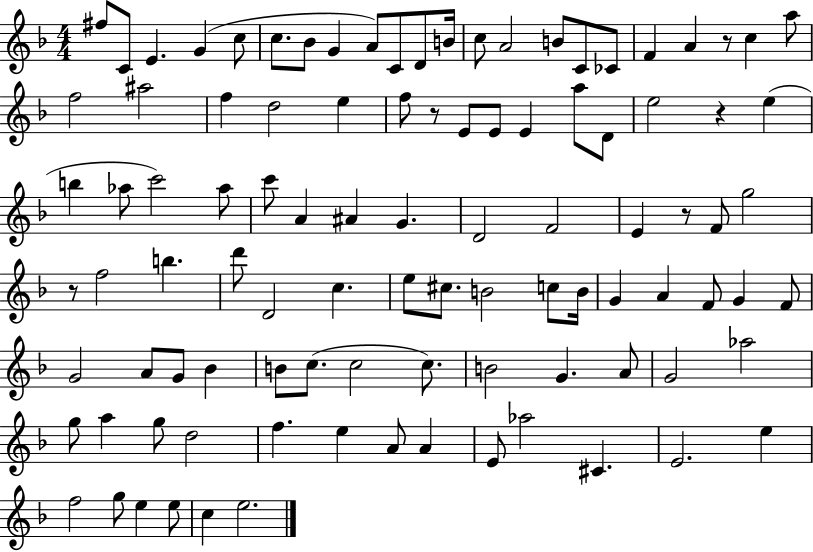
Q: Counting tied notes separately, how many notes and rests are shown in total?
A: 99